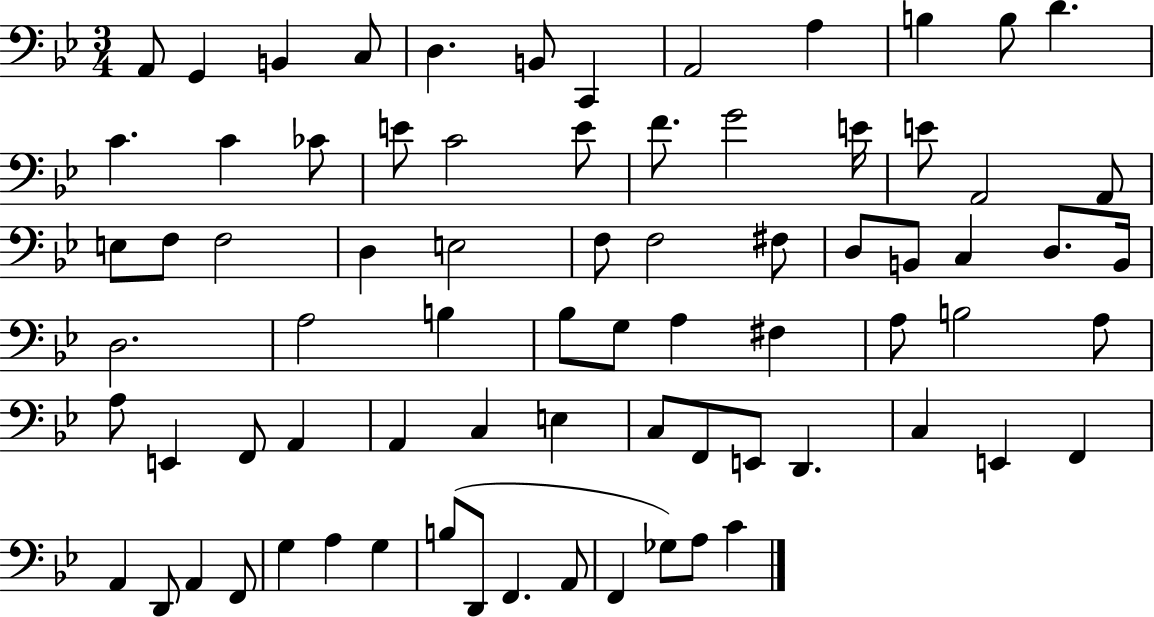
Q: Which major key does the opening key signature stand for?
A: Bb major